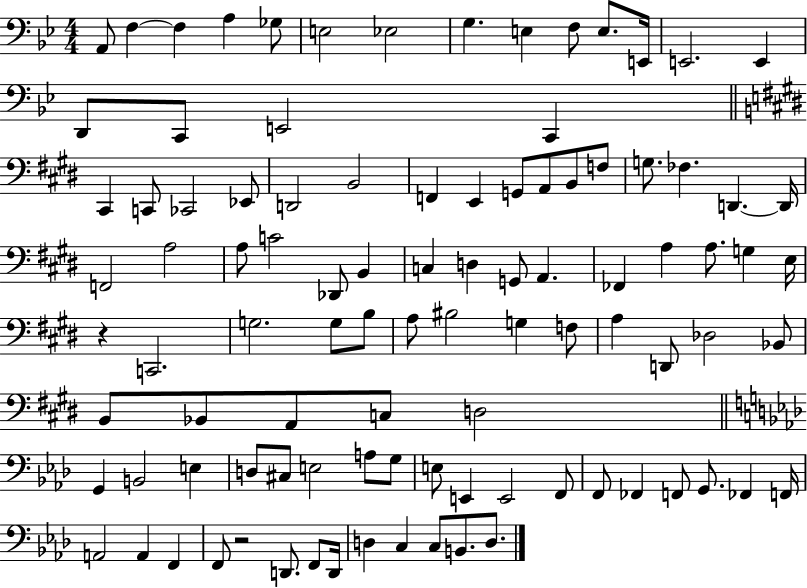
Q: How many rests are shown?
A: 2